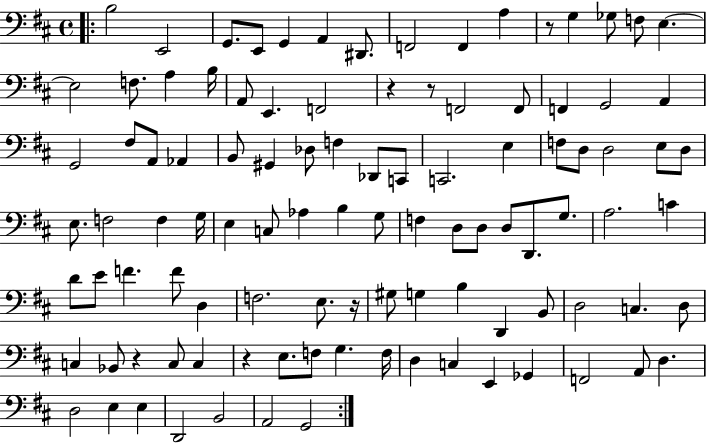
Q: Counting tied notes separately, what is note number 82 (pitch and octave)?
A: G3